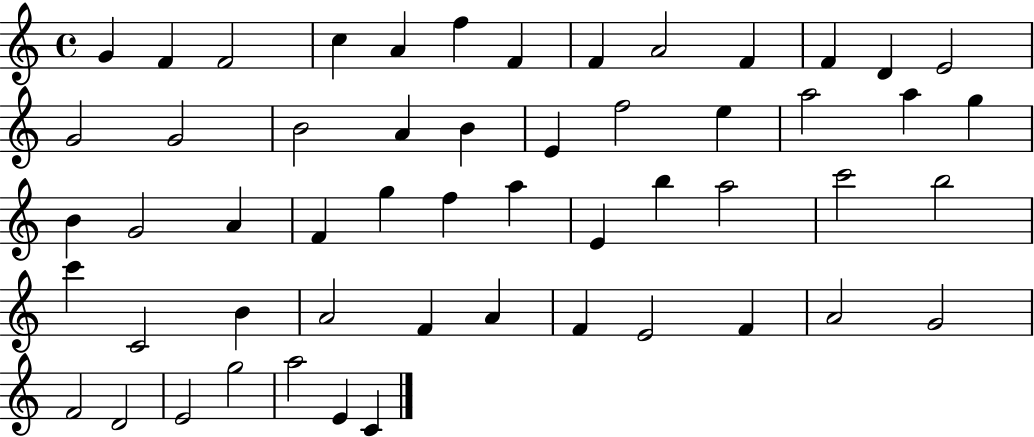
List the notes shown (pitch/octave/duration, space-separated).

G4/q F4/q F4/h C5/q A4/q F5/q F4/q F4/q A4/h F4/q F4/q D4/q E4/h G4/h G4/h B4/h A4/q B4/q E4/q F5/h E5/q A5/h A5/q G5/q B4/q G4/h A4/q F4/q G5/q F5/q A5/q E4/q B5/q A5/h C6/h B5/h C6/q C4/h B4/q A4/h F4/q A4/q F4/q E4/h F4/q A4/h G4/h F4/h D4/h E4/h G5/h A5/h E4/q C4/q